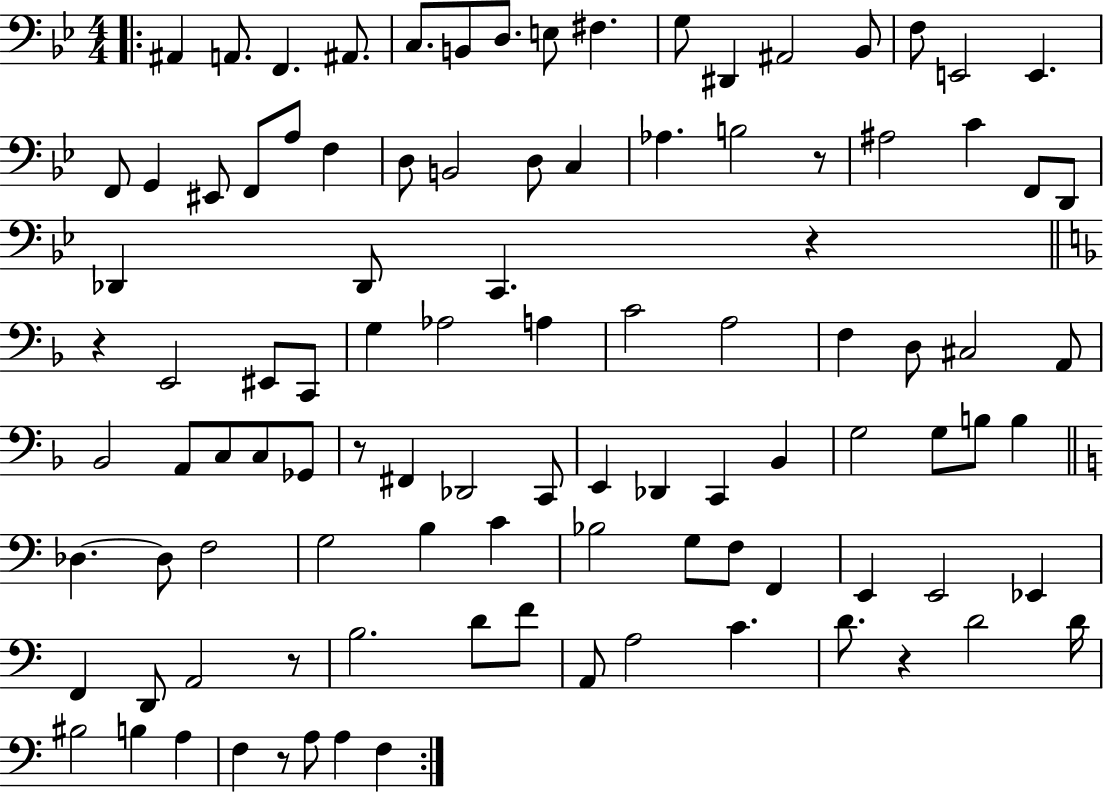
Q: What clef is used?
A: bass